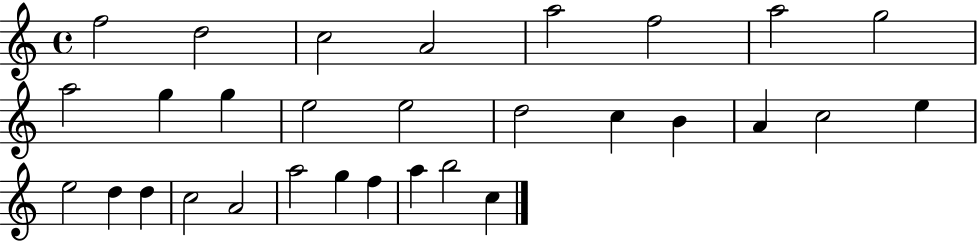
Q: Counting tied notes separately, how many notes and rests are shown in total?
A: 30